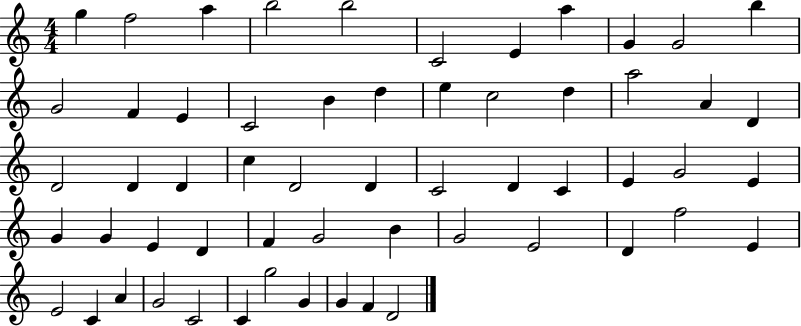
X:1
T:
M:4/4
L:1/8
K:C
g2 f4 a2 | b4 b4 | C4 E2 a2 | G2 G4 b2 |
G4 F2 E2 | C4 B2 d2 | e2 c4 d2 | a4 A2 D2 |
D4 D2 D2 | c2 D4 D2 | C4 D2 C2 | E2 G4 E2 |
G2 G2 E2 D2 | F2 G4 B2 | G4 E4 | D2 f4 E2 |
E4 C2 A2 | G4 C4 | C2 g4 G2 | G2 F2 D4 |]